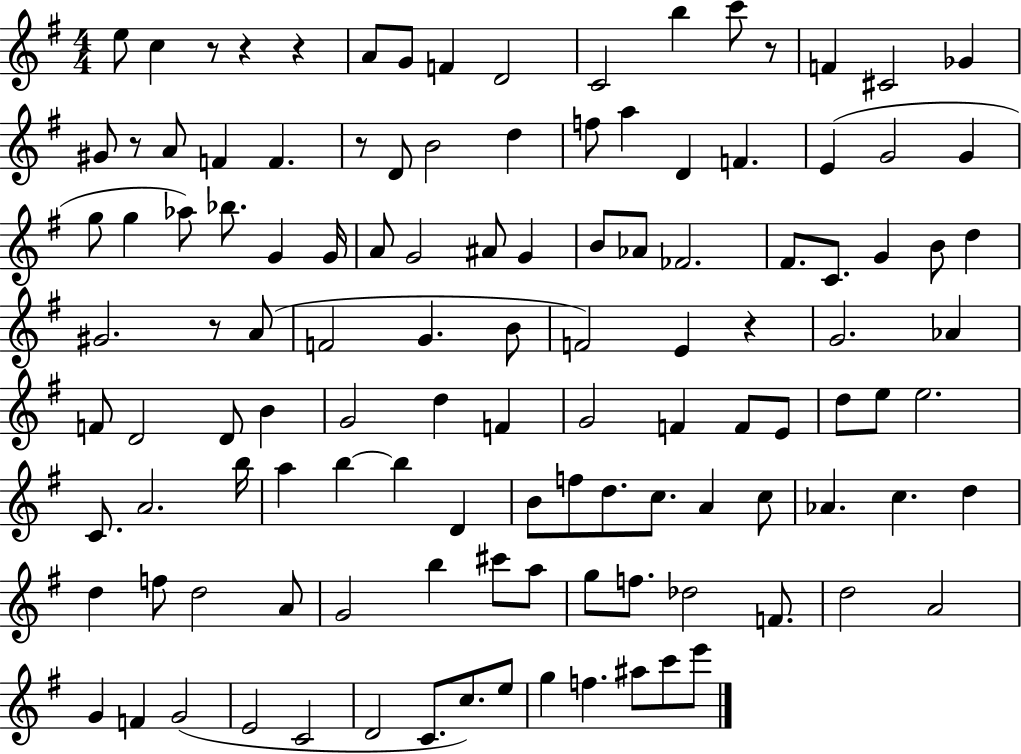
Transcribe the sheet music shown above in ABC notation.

X:1
T:
M:4/4
L:1/8
K:G
e c2 z z2 z2 | A G =F2 D4 | C4 b2 c' z | =F2 ^C4 _G2 |
^G z A =F2 =F3 | z D B4 d2 | =f a2 D2 =F3 | (E2 G4 G2 |
g g2 _a) _b3/2 G2 G/2 | A G4 ^A G2 | B _A _F6 | F3/2 C3/2 G2 B d2 |
^G6 z (A | =F4 G3 B | =F4) E2 z2 | G6 _A2 |
=F D4 D B2 | G4 d2 =F2 | G4 =F2 =F E | d e e6 |
C3/2 A6 b/2 | a2 b2- b2 D2 | B =f d3/2 c3/2 A2 c | _A3 c3 d2 |
d2 =f d4 A | G4 b2 ^c' a | g =f3/2 _d4 =F3/2 | d4 A4 |
G2 =F2 (G4 | E4 C4 | D4 C3/2 c3/2) e | g2 =f3 ^a c' e' |]